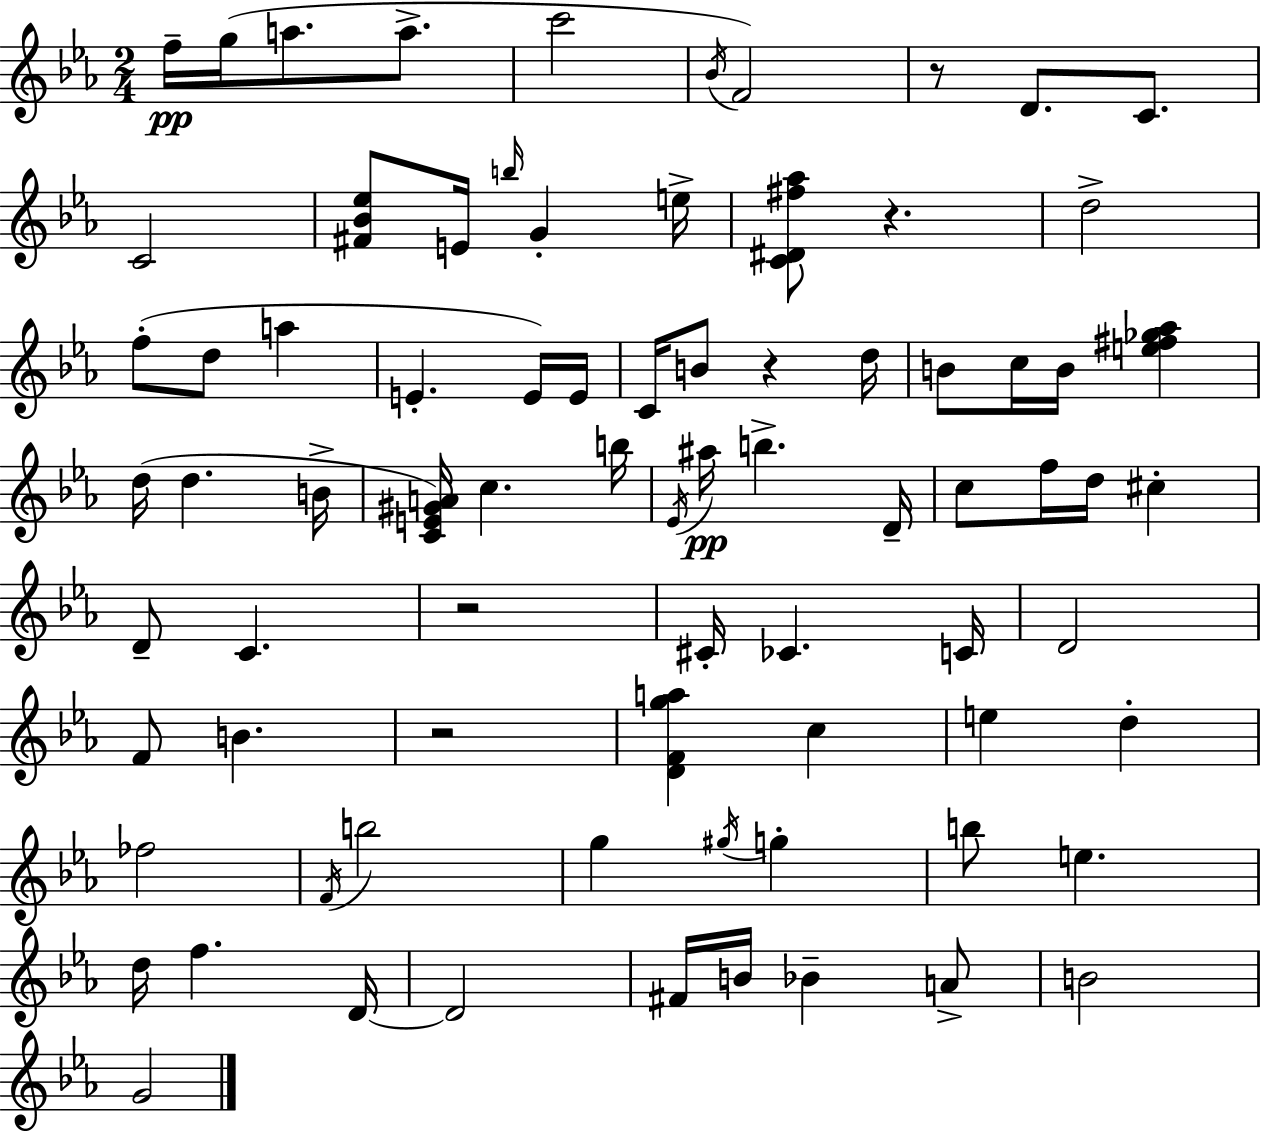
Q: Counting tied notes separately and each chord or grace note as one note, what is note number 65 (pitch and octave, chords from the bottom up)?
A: D5